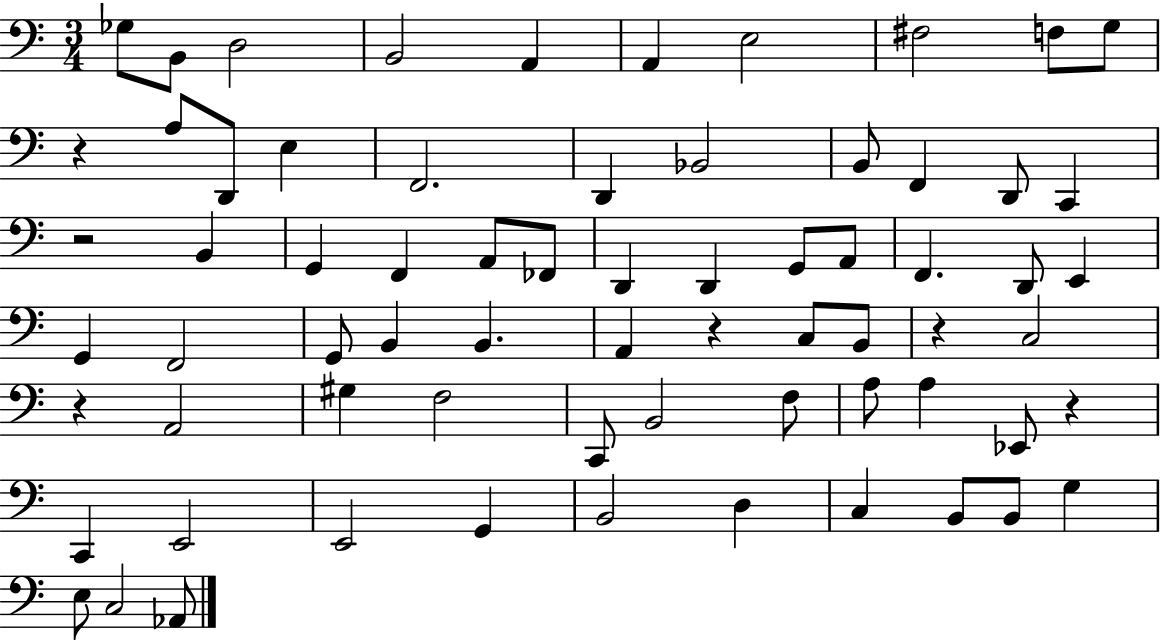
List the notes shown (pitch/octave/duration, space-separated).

Gb3/e B2/e D3/h B2/h A2/q A2/q E3/h F#3/h F3/e G3/e R/q A3/e D2/e E3/q F2/h. D2/q Bb2/h B2/e F2/q D2/e C2/q R/h B2/q G2/q F2/q A2/e Fb2/e D2/q D2/q G2/e A2/e F2/q. D2/e E2/q G2/q F2/h G2/e B2/q B2/q. A2/q R/q C3/e B2/e R/q C3/h R/q A2/h G#3/q F3/h C2/e B2/h F3/e A3/e A3/q Eb2/e R/q C2/q E2/h E2/h G2/q B2/h D3/q C3/q B2/e B2/e G3/q E3/e C3/h Ab2/e